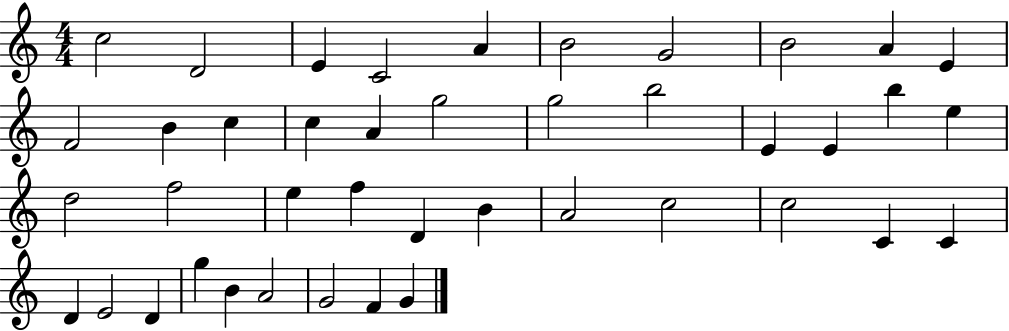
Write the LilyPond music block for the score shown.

{
  \clef treble
  \numericTimeSignature
  \time 4/4
  \key c \major
  c''2 d'2 | e'4 c'2 a'4 | b'2 g'2 | b'2 a'4 e'4 | \break f'2 b'4 c''4 | c''4 a'4 g''2 | g''2 b''2 | e'4 e'4 b''4 e''4 | \break d''2 f''2 | e''4 f''4 d'4 b'4 | a'2 c''2 | c''2 c'4 c'4 | \break d'4 e'2 d'4 | g''4 b'4 a'2 | g'2 f'4 g'4 | \bar "|."
}